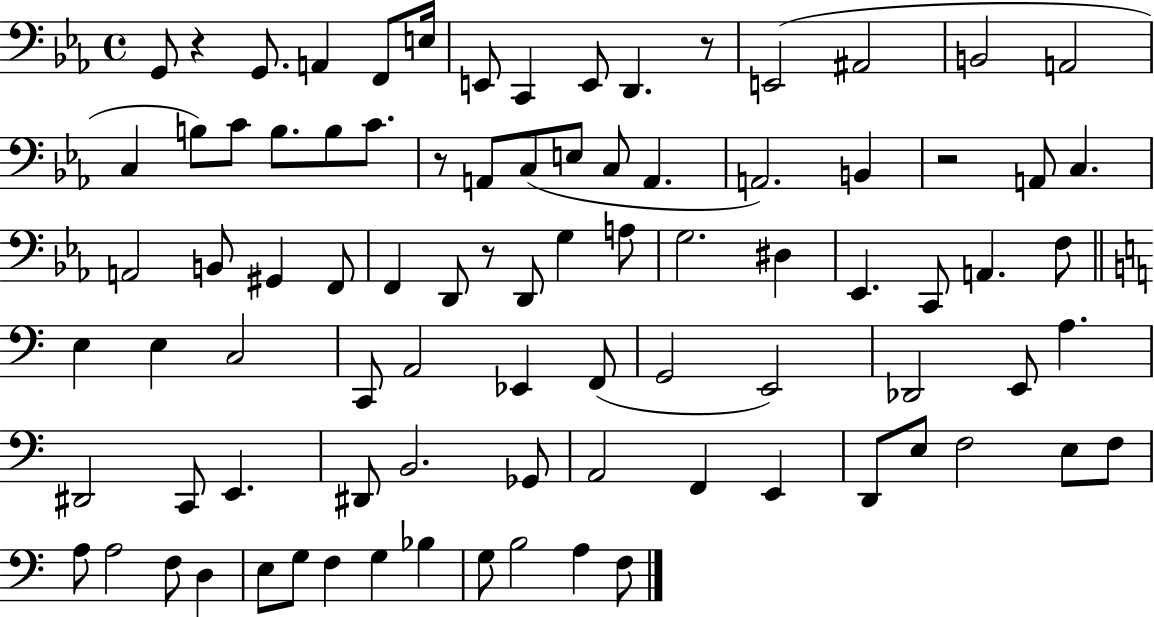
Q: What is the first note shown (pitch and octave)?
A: G2